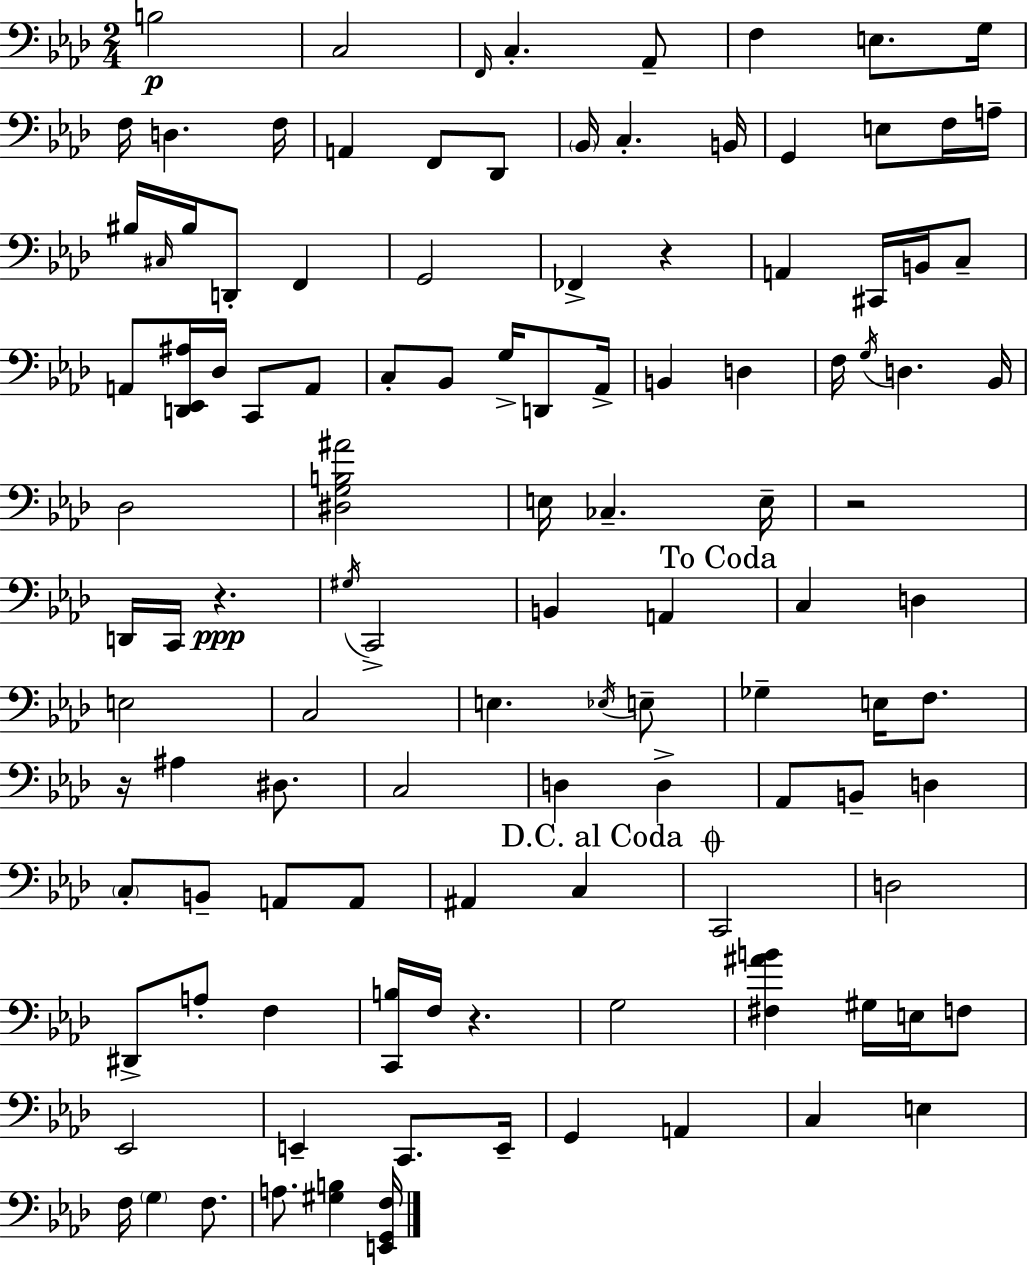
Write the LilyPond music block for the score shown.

{
  \clef bass
  \numericTimeSignature
  \time 2/4
  \key f \minor
  b2\p | c2 | \grace { f,16 } c4.-. aes,8-- | f4 e8. g16 | \break f16 d4. f16 | a,4 f,8 des,8 | \parenthesize bes,16 c4.-. b,16 | g,4 e8 f16 a16-- | \break bis16 \grace { cis16 } bis16 d,8-. f,4 | g,2 | fes,4-> r4 | a,4 cis,16 b,16 c8-- | \break a,8 <d, ees, ais>16 des16 c,8 a,8 | c8-. bes,8 g16-> d,8 aes,16-> | b,4 d4 | f16 \acciaccatura { g16 } d4. bes,16 | \break des2 | <dis g b ais'>2 | e16 ces4.-- e16-- | r2 | \break d,16 c,16 r4.\ppp | \acciaccatura { gis16 } c,2-> | b,4 a,4 | \once \override Score.RehearsalMark.break-visibility = #begin-of-line-invisible \once \override Score.RehearsalMark.self-alignment-X = #RIGHT \mark "To Coda" c4 d4 | \break e2 | c2 | e4. \acciaccatura { ees16 } e8-- | ges4-- e16 f8. | \break r16 ais4 dis8. | c2 | d4 d4-> | aes,8 b,8-- d4 | \break \parenthesize c8-. b,8-- a,8 a,8 | ais,4 c4 | \once \override Score.RehearsalMark.break-visibility = #begin-of-line-invisible \once \override Score.RehearsalMark.self-alignment-X = #RIGHT \mark "D.C. al Coda" <>^\markup { \musicglyph "scripts.coda" } c,2 | d2 | \break dis,8-> a8-. f4 | <c, b>16 f16 r4. | g2 | <fis ais' b'>4 gis16 e16 f8 | \break ees,2 | e,4-- c,8. e,16-- | g,4 a,4 | c4 e4 | \break f16 \parenthesize g4 f8. | a8. <gis b>4 <e, g, f>16 | \bar "|."
}